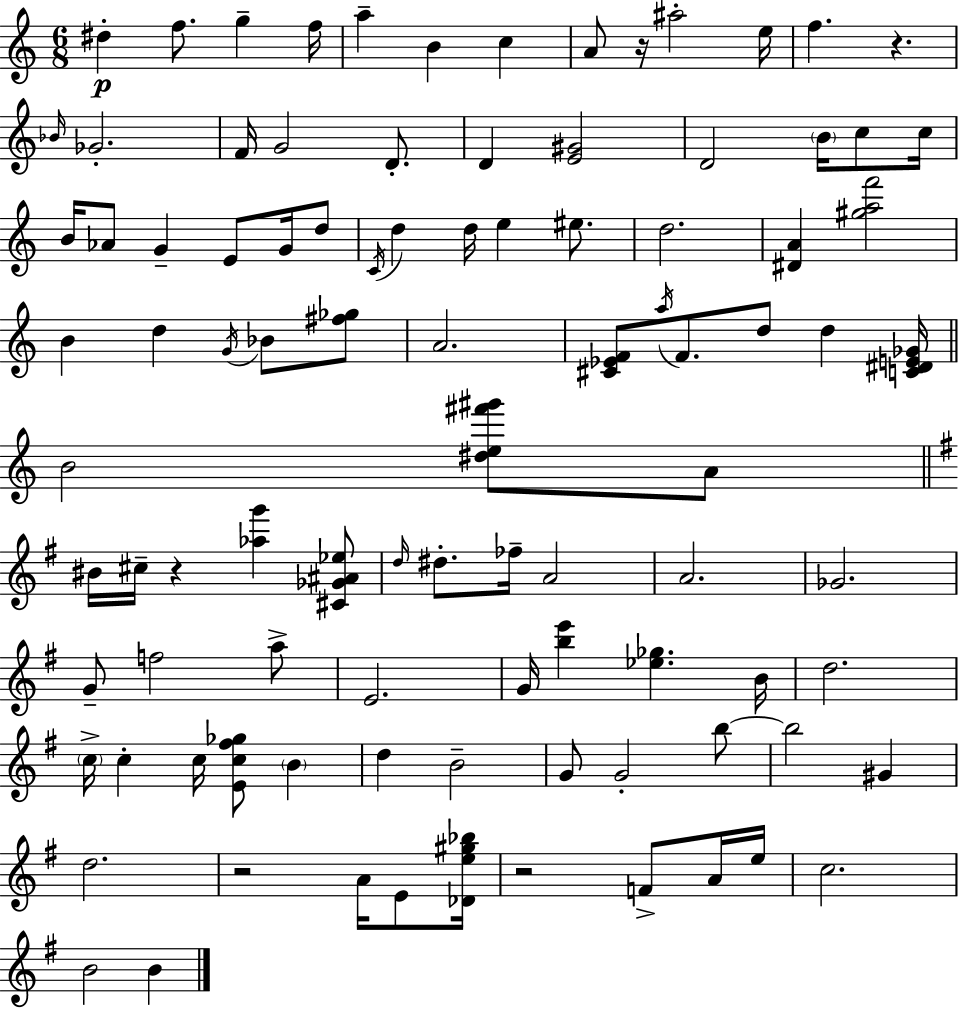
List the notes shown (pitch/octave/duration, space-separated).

D#5/q F5/e. G5/q F5/s A5/q B4/q C5/q A4/e R/s A#5/h E5/s F5/q. R/q. {Bb4/s} Gb4/h. F4/s G4/h D4/e. D4/q [E4,G#4]/h D4/h B4/s C5/e C5/s B4/s Ab4/e G4/q E4/e G4/s D5/e {C4/s} D5/q D5/s E5/q E#5/e. D5/h. [D#4,A4]/q [G#5,A5,F6]/h B4/q D5/q {G4/s} Bb4/e [F#5,Gb5]/e A4/h. [C#4,Eb4,F4]/e {A5/s} F4/e. D5/e D5/q [C4,D#4,E4,Gb4]/s B4/h [D#5,E5,F#6,G#6]/e A4/e B#4/s C#5/s R/q [Ab5,G6]/q [C#4,Gb4,A#4,Eb5]/e {D5/s} D#5/e. Fb5/s A4/h A4/h. Gb4/h. G4/e F5/h A5/e E4/h. G4/s [B5,E6]/q [Eb5,Gb5]/q. B4/s D5/h. C5/s C5/q C5/s [E4,C5,F#5,Gb5]/e B4/q D5/q B4/h G4/e G4/h B5/e B5/h G#4/q D5/h. R/h A4/s E4/e [Db4,E5,G#5,Bb5]/s R/h F4/e A4/s E5/s C5/h. B4/h B4/q